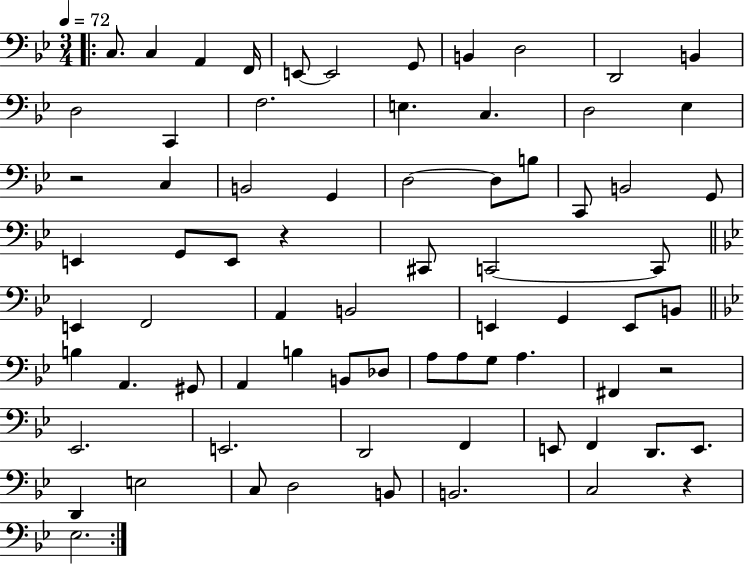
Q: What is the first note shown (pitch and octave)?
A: C3